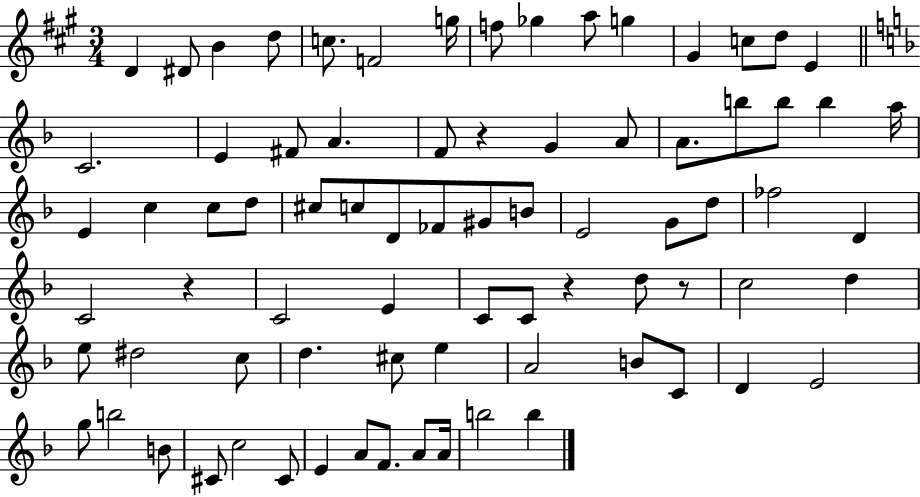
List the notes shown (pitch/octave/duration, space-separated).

D4/q D#4/e B4/q D5/e C5/e. F4/h G5/s F5/e Gb5/q A5/e G5/q G#4/q C5/e D5/e E4/q C4/h. E4/q F#4/e A4/q. F4/e R/q G4/q A4/e A4/e. B5/e B5/e B5/q A5/s E4/q C5/q C5/e D5/e C#5/e C5/e D4/e Fb4/e G#4/e B4/e E4/h G4/e D5/e Fb5/h D4/q C4/h R/q C4/h E4/q C4/e C4/e R/q D5/e R/e C5/h D5/q E5/e D#5/h C5/e D5/q. C#5/e E5/q A4/h B4/e C4/e D4/q E4/h G5/e B5/h B4/e C#4/e C5/h C#4/e E4/q A4/e F4/e. A4/e A4/s B5/h B5/q